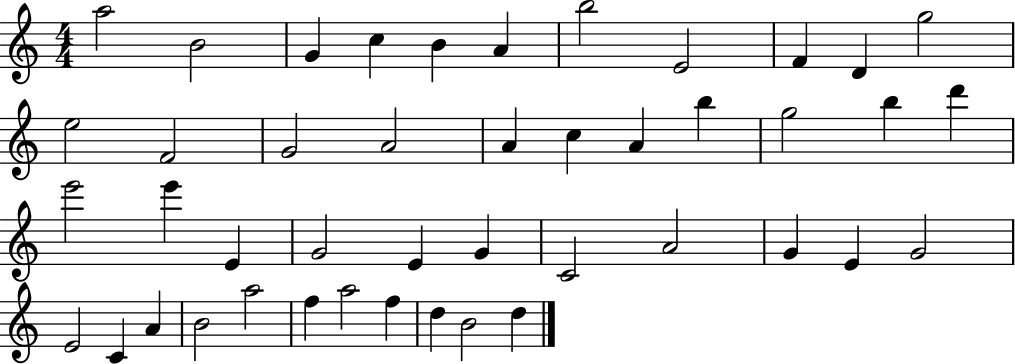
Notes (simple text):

A5/h B4/h G4/q C5/q B4/q A4/q B5/h E4/h F4/q D4/q G5/h E5/h F4/h G4/h A4/h A4/q C5/q A4/q B5/q G5/h B5/q D6/q E6/h E6/q E4/q G4/h E4/q G4/q C4/h A4/h G4/q E4/q G4/h E4/h C4/q A4/q B4/h A5/h F5/q A5/h F5/q D5/q B4/h D5/q